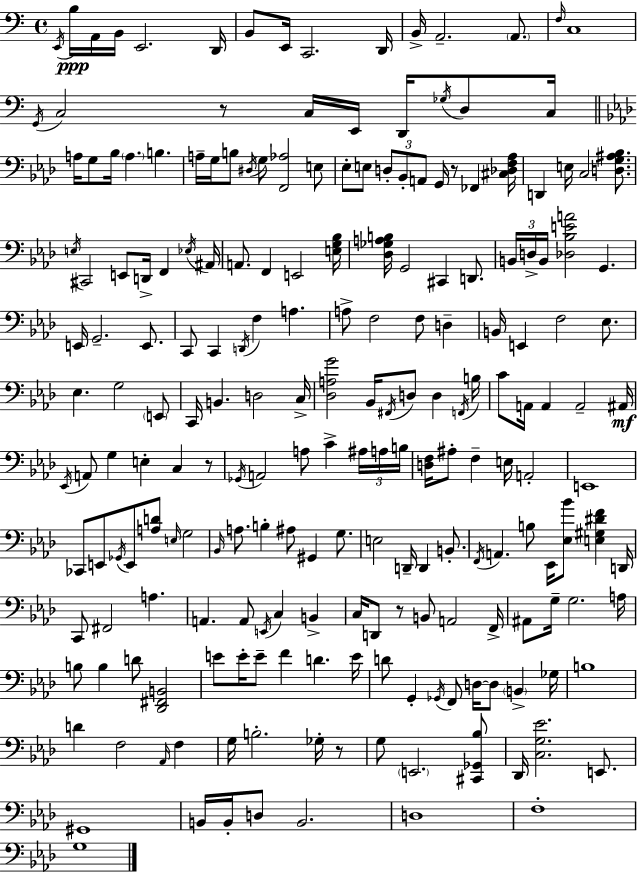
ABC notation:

X:1
T:
M:C
L:1/8
K:C clef=bass
{/E,,/2} !ppp!B,/2 A,,/2 B,,/2 E,,6 D,,/2 | B,, E,,/2 C,,6 D,,/2 | !accent!B,,/2 !tenuto!A,,6 A,,3/2 | {F,/2} C,8 |
{/G,,/2} C,4 z C,/2 E,,/2 D,,/2 {/_G,/2} D, C,/2 ||
K:Ab clef=bass
=A,/2 G, B,/2 =A,3 =B,3 | !tenuto!=A,/2 G,/2 =B, {/^D,/2} G, [F,,_A,]4 =E, | .E, =E, (3.=D, .B,, =A,, G,,/2 z _F,,2 [^C,_D,=F,_A,]/2 | =D,,2 =E,/2 C,4 [=D,G,^A,B,]3/2 |
{/=E,/2} ^C,,4 =E,, !accent!=D,,/2 F,,2 {/_E,/2} ^A,,/2 | =A,,3/2 F,,2 =E,,4 [=E,G,B,]/2 | [D,_G,=A,=B,]/2 =G,,4 ^C,,2 =D,,3/2 | (3=B,,/2 !accent!=D,/2 =B,,/2 [_D,_B,=E=A]4 G,,3 |
=E,,/2 !tenuto!G,,6 =E,,3/2 | C,, C,,2 {/=D,,/2} F,2 =A,3 | !accent!=A, F,4 F, !tenuto!=D,2 | =B,,/2 =E,,2 F,4 _E,3/2 |
E,3 G,4 =E,, | C,,/2 =B,,3 =D,4 !accent!C,/2 | [D,=A,G]4 B,,/2 {/^F,,/2} =D, =D,2 {/=F,,/2} =B,/2 | C =A,,/2 =A,,2 !tenuto!=A,,4 !mf!^A,,/2 |
{/E,,/2} =A,, G,2 .=E,2 C,2 z | {/_G,,/2} =A,,4 =A, !accent!C2 (3^A,/2 =A,/2 =B,/2 | [=D,F,]/2 .^A, !tenuto!F,2 =E,/2 .=A,,4 | =E,,8 |
_C,, =E,, {/_G,,/2} =E,, [=A,=D] {=E,/2} =G,4 | {B,,/2} =A,3/2 .=B,2 ^A, ^G,,2 =G,3/2 | =E,4 !tenuto!=D,,/2 =D,,2 .=B,,3/2 | {/F,,/2} =A,,3 =B, E,,/2 [E,_B] [=E,^G,^DF]2 =D,,/2 |
C,, ^F,,4 =A,3 | =A,,3 =A,, {/=E,,/2} C,2 !accent!=B,,2 | C,/2 =D,, z =B,, =A,,4 !accent!F,,/2 | ^A,, !tenuto!G,/2 G,6 =A,/2 |
=B, =B,2 =D [_D,,^F,,=B,,]4 | =E .=E/2 !tenuto!=E F2 =D3 =E/2 | =D .G,,2 {/_G,,/2} F,, =D,/2- =D, !accent!=B,,2 _G,/2 | =B,8 |
=D2 F,4 {A,,/2} F,2 | G,/2 .=B,6 ._G,/2 z | G, =E,,6 [^C,,_G,,B,] | D,,/2 [C,G,E]6 =E,,3/2 |
^G,,8 | =B,,/2 .=B,,/2 =D, =B,,6 | =D,8 | .F,8 |
G,8 |]